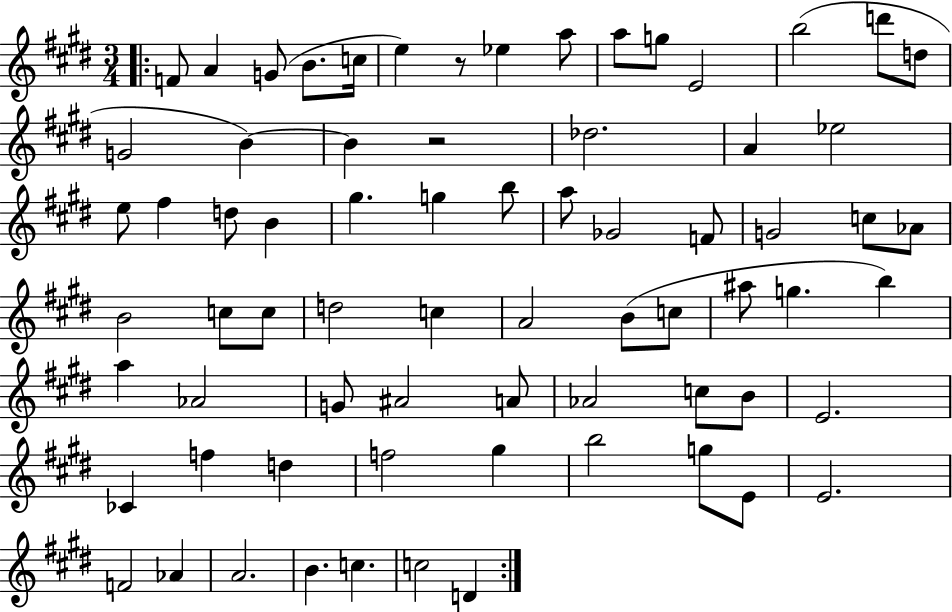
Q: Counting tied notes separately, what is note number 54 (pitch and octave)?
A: Cb4